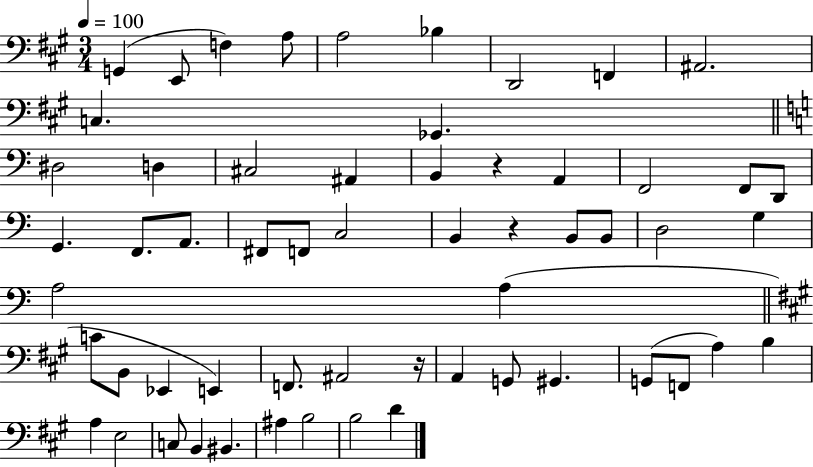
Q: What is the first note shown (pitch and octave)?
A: G2